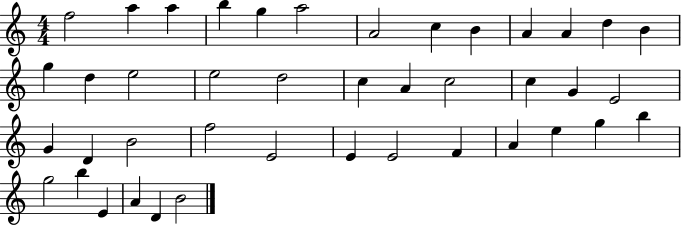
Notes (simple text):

F5/h A5/q A5/q B5/q G5/q A5/h A4/h C5/q B4/q A4/q A4/q D5/q B4/q G5/q D5/q E5/h E5/h D5/h C5/q A4/q C5/h C5/q G4/q E4/h G4/q D4/q B4/h F5/h E4/h E4/q E4/h F4/q A4/q E5/q G5/q B5/q G5/h B5/q E4/q A4/q D4/q B4/h